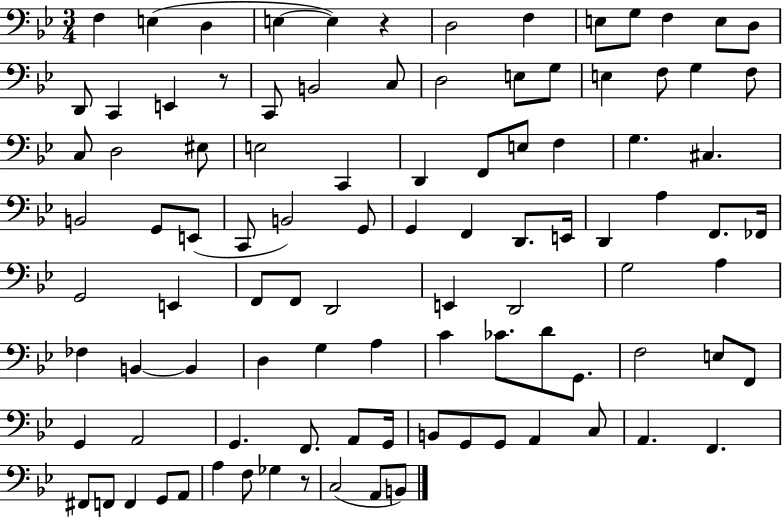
{
  \clef bass
  \numericTimeSignature
  \time 3/4
  \key bes \major
  f4 e4( d4 | e4~ e4) r4 | d2 f4 | e8 g8 f4 e8 d8 | \break d,8 c,4 e,4 r8 | c,8 b,2 c8 | d2 e8 g8 | e4 f8 g4 f8 | \break c8 d2 eis8 | e2 c,4 | d,4 f,8 e8 f4 | g4. cis4. | \break b,2 g,8 e,8( | c,8 b,2) g,8 | g,4 f,4 d,8. e,16 | d,4 a4 f,8. fes,16 | \break g,2 e,4 | f,8 f,8 d,2 | e,4 d,2 | g2 a4 | \break fes4 b,4~ b,4 | d4 g4 a4 | c'4 ces'8. d'8 g,8. | f2 e8 f,8 | \break g,4 a,2 | g,4. f,8. a,8 g,16 | b,8 g,8 g,8 a,4 c8 | a,4. f,4. | \break fis,8 f,8 f,4 g,8 a,8 | a4 f8 ges4 r8 | c2( a,8 b,8) | \bar "|."
}